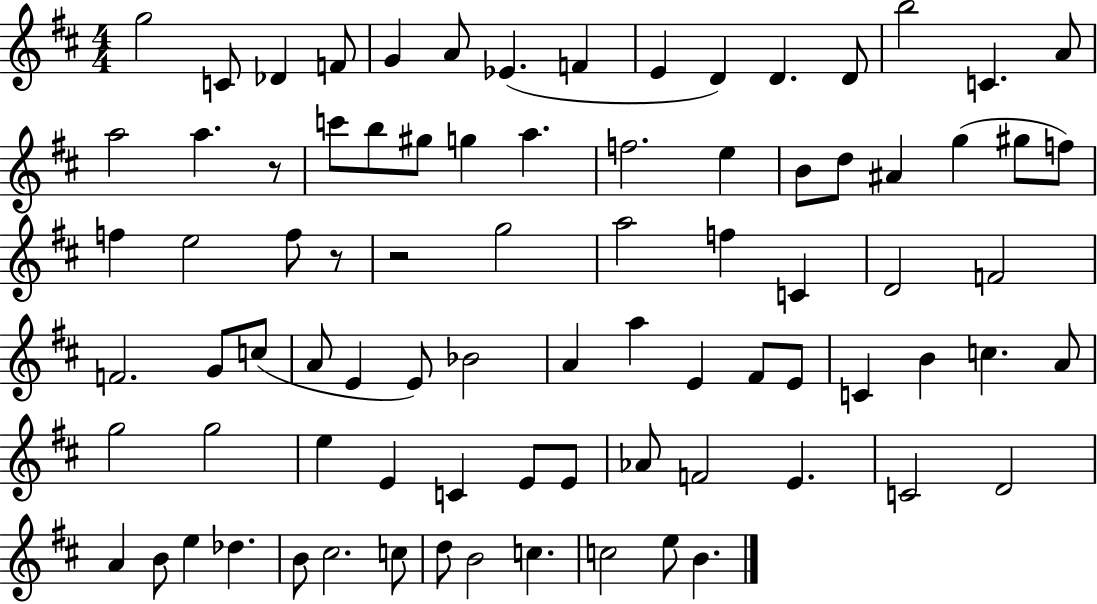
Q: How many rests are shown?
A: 3